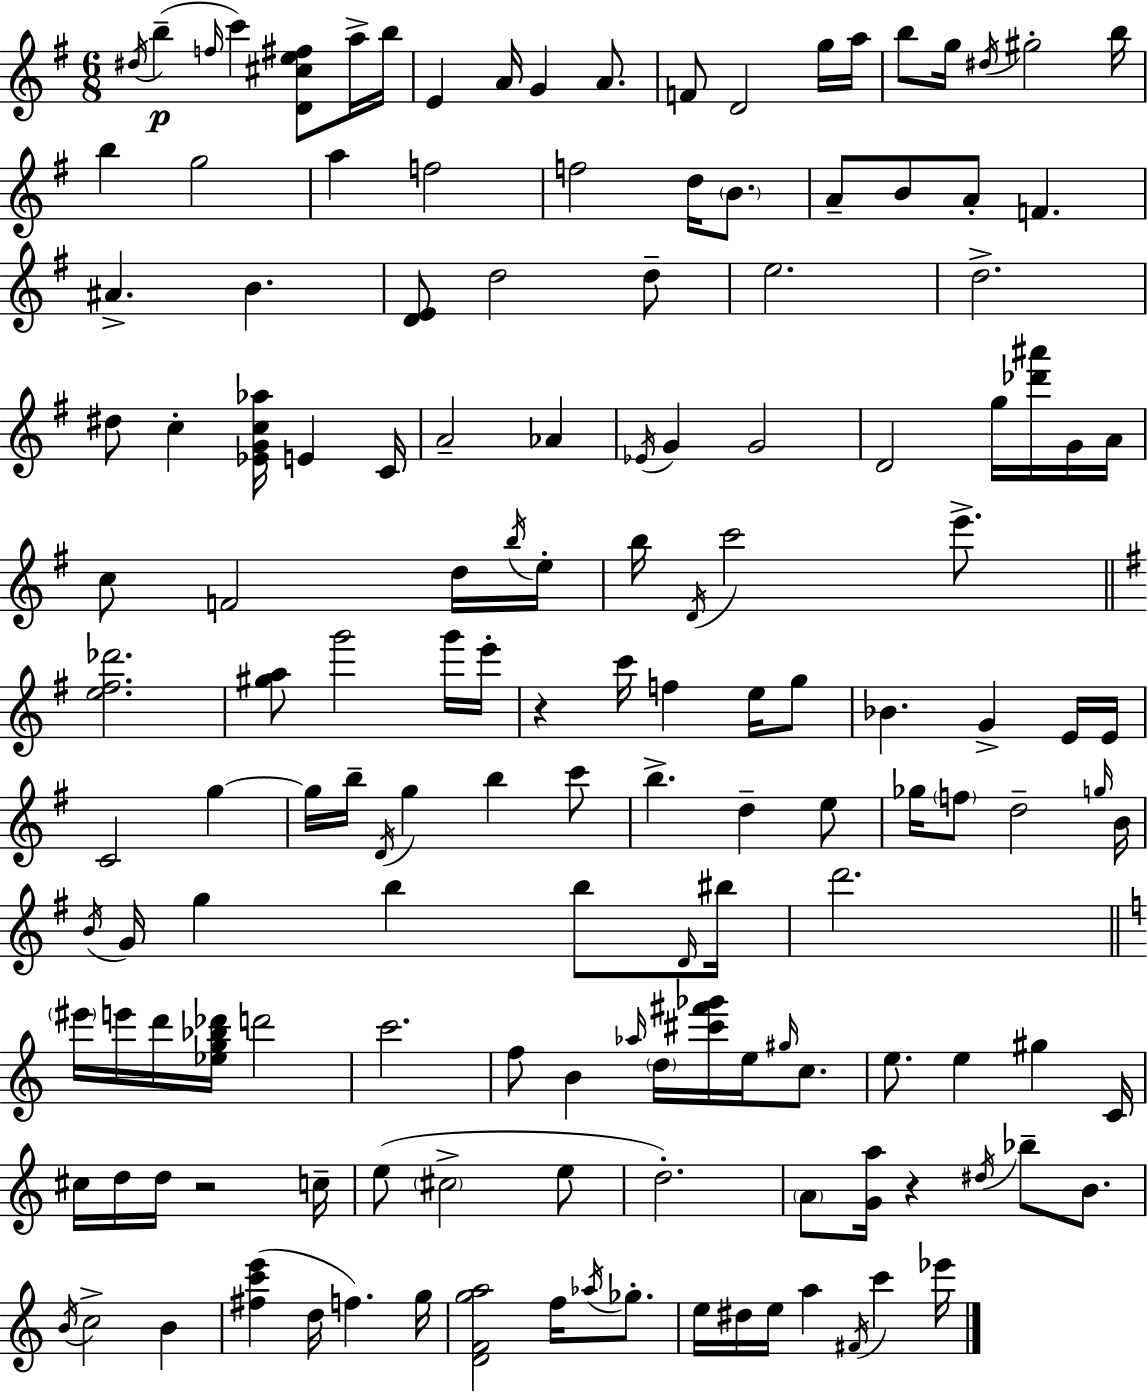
{
  \clef treble
  \numericTimeSignature
  \time 6/8
  \key e \minor
  \acciaccatura { dis''16 }\p b''4--( \grace { f''16 } c'''4) <d' cis'' e'' fis''>8 a''16-> b''16 | e'4 a'16 g'4 a'8. | f'8 d'2 g''16 a''16 | b''8 g''16 \acciaccatura { dis''16 } gis''2-. b''16 | \break b''4 g''2 | a''4 f''2 | f''2 d''16 \parenthesize b'8. | a'8-- b'8 a'8-. f'4. | \break ais'4.-> b'4. | <d' e'>8 d''2 d''8-- | e''2. | d''2.-> | \break dis''8 c''4-. <ees' g' c'' aes''>16 e'4 c'16 | a'2-- aes'4 | \acciaccatura { ees'16 } g'4 g'2 | d'2 g''16 <des''' ais'''>16 g'16 a'16 | \break c''8 f'2 d''16 \acciaccatura { b''16 } e''16-. | b''16 \acciaccatura { d'16 } c'''2 e'''8.-> | \bar "||" \break \key e \minor <e'' fis'' des'''>2. | <gis'' a''>8 g'''2 g'''16 e'''16-. | r4 c'''16 f''4 e''16 g''8 | bes'4. g'4-> e'16 e'16 | \break c'2 g''4~ | g''16 b''16-- \acciaccatura { d'16 } g''4 b''4 c'''8 | b''4.-> d''4-- e''8 | ges''16 \parenthesize f''8 d''2-- \grace { g''16 } b'16 | \break \acciaccatura { b'16 } g'16 g''4 b''4 b''8 \grace { d'16 } bis''16 | d'''2. | \bar "||" \break \key c \major \parenthesize eis'''16 e'''16 d'''16 <ees'' g'' bes'' des'''>16 d'''2 | c'''2. | f''8 b'4 \grace { aes''16 } \parenthesize d''16 <cis''' fis''' ges'''>16 e''16 \grace { gis''16 } c''8. | e''8. e''4 gis''4 c'16 | \break cis''16 d''16 d''16 r2 c''16-- | e''8( \parenthesize cis''2-> e''8 | d''2.-.) | \parenthesize a'8 <g' a''>16 r4 \acciaccatura { dis''16 } bes''8-- b'8. | \break \acciaccatura { b'16 } c''2-> b'4 | <fis'' c''' e'''>4( d''16 f''4.) g''16 | <d' f' g'' a''>2 f''16 \acciaccatura { aes''16 } ges''8.-. | e''16 dis''16 e''16 a''4 \acciaccatura { fis'16 } c'''4 ees'''16 | \break \bar "|."
}